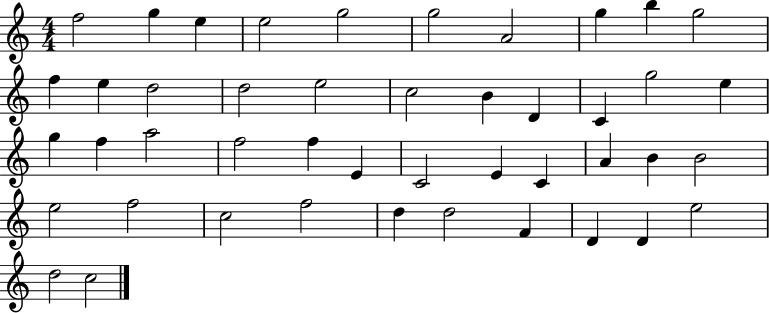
F5/h G5/q E5/q E5/h G5/h G5/h A4/h G5/q B5/q G5/h F5/q E5/q D5/h D5/h E5/h C5/h B4/q D4/q C4/q G5/h E5/q G5/q F5/q A5/h F5/h F5/q E4/q C4/h E4/q C4/q A4/q B4/q B4/h E5/h F5/h C5/h F5/h D5/q D5/h F4/q D4/q D4/q E5/h D5/h C5/h